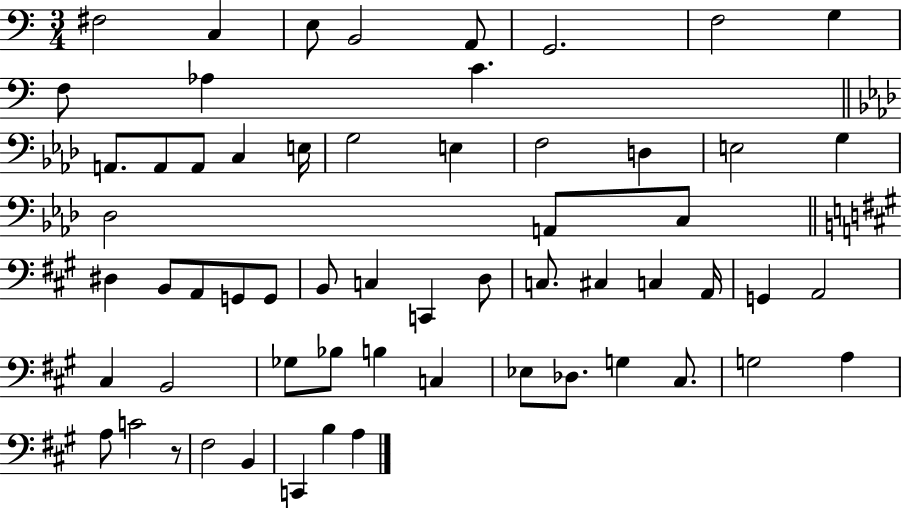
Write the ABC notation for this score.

X:1
T:
M:3/4
L:1/8
K:C clef=bass
^F,4 C,2 | E, B,,4 A,, | G,,6 | F,4 G,2 |
F, _A,2 C3 ||
K:Fm clef=bass
=A,,3/2 =A,, =A,, C,2 =E,/2 | G,4 =E,2 | F,4 =D,2 | =E,4 G,2 |
D,4 =A,, C, ||
K:A clef=bass
^D,2 B,, A,, =G,, =G,, | B,, =C,2 =C,,2 D, | =C,3/2 ^C,2 =C,2 A,,/2 | =G,,2 A,,4 |
C,2 B,,4 | _G, _B, =B,2 =C,2 | _E, _D,3/2 =G,2 C,3/2 | =G,4 A,2 |
A, =C4 z | F,4 B,,2 | =C,,2 B,2 A,2 |]